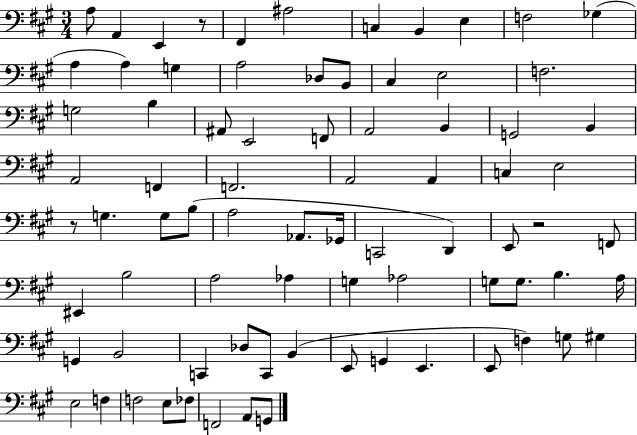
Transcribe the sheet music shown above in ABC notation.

X:1
T:
M:3/4
L:1/8
K:A clef=bass
A, A,,2 E,,2 z | F,,2 ^A,4 | =C,2 B,,2 E,2 | =F,4 (_G,2 |
A,2 A,2) =G,2 | A,4 _D, B,, | C,2 E,4 | =F,6 |
=G,4 B,2 | ^A,, E,,4 =F,, | A,,4 B,,2 | =G,,4 B,,2 |
A,,4 =F,,2 | =F,,6 | A,,4 A,,2 | =C,2 E,4 |
z =G,3 =G, (B, | A,4 _A,,3/2 _G,,/2 | =C,,4 D,,2) | E,, z4 =F,, |
^E,,2 B,4 | A,4 _A,2 | =G,2 _A,4 | =G, =G,3/2 B,3 A,/2 |
=G,,2 B,,4 | =C,,2 _D, =C,, (B,,2 | E,, =G,,2 E,,3 | E,, =F,2) =G, ^G,2 |
E,4 =F,2 | =F,4 E, _F, | =F,,4 A,, =G,, |]